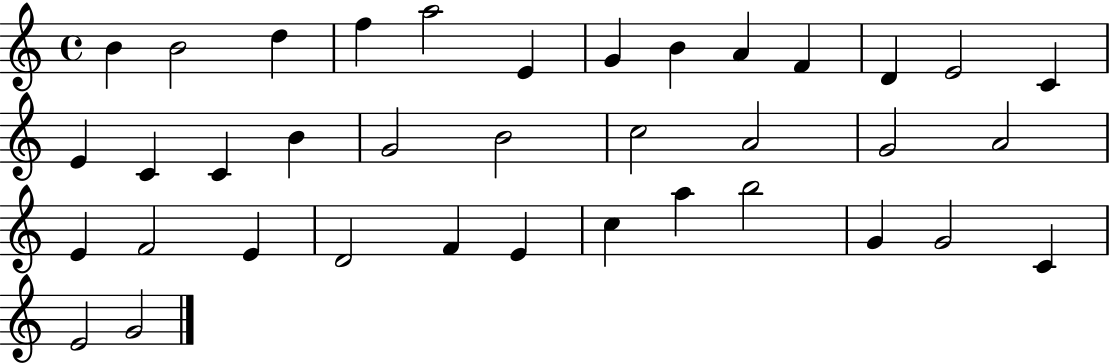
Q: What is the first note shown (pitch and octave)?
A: B4